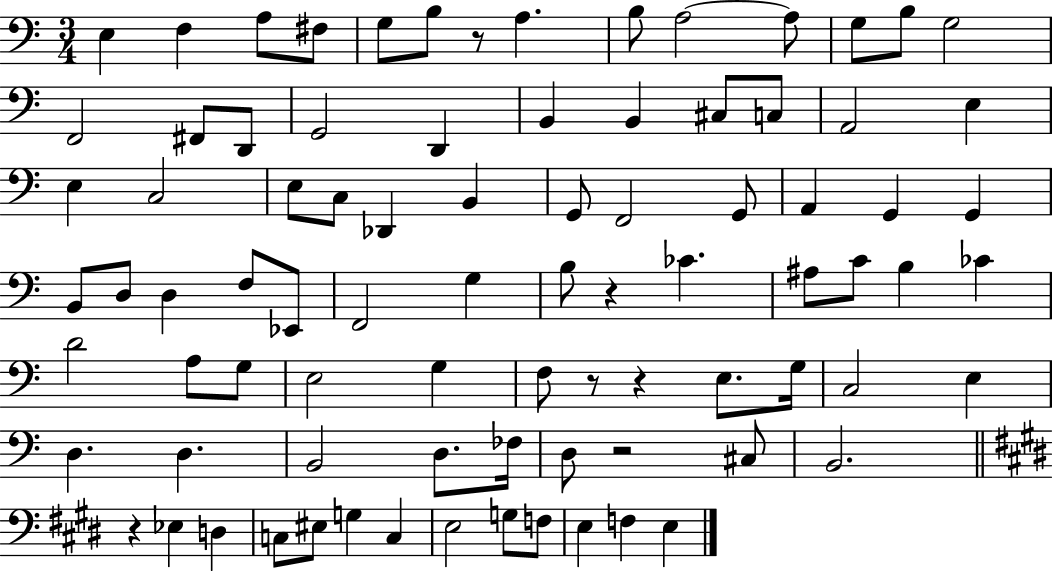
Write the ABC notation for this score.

X:1
T:
M:3/4
L:1/8
K:C clef=bass
E,2 F,2 A, ^F, | G, B, z A,3 | B, A,4- A, | G, B, G,4 |
F,,4 ^F,, D,, | G,,4 D,,2 | B,,2 B,,2 ^C, =C, | A,,4 E,2 |
E,2 C,4 | E, C, _D,,2 B,,2 | G,, F,,4 G,, | A,,2 G,,2 G,,2 |
B,, D, D,2 F, _E,, | F,,4 G,2 | B, z2 _C3 | ^A, C B,2 _C2 |
D4 A, G, | E,4 G,2 | F, z z2 E,3/2 G,/2 | C,4 E,2 |
D,3 D,3 | B,,4 D,3/2 _F,/2 | D, z4 ^C, | B,,6 ||
K:E clef=bass
z2 _E,2 =D,2 | =C, ^E, =G,2 =C,2 | E,4 =G, =F, | E,2 =F,2 E,2 |]